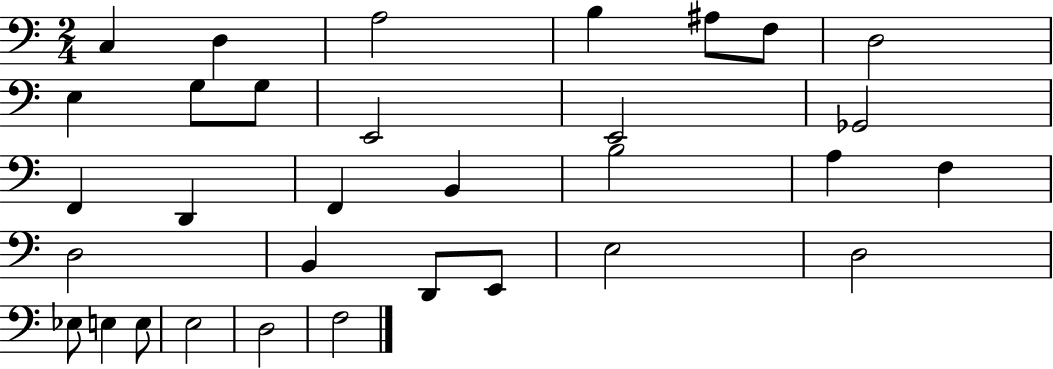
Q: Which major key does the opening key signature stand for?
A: C major